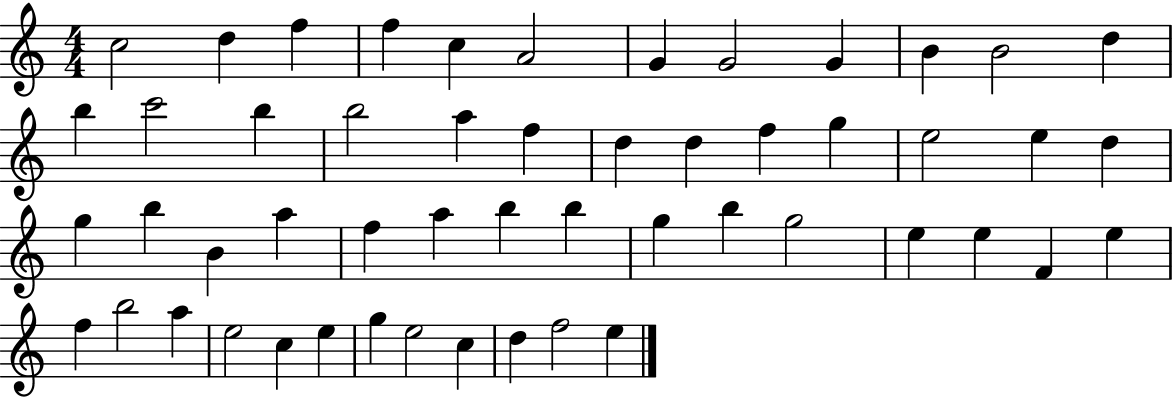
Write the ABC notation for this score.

X:1
T:
M:4/4
L:1/8
K:C
c4 d2 f2 | f2 c2 A4 | G2 G4 G2 | B2 B4 d2 |
b2 c'4 b2 | b4 a2 f2 | d2 d2 f2 g2 | e4 e2 d2 |
g2 b2 B2 a2 | f2 a2 b2 b2 | g2 b2 g4 | e2 e2 F2 e2 |
f2 b4 a2 | e4 c2 e2 | g2 e4 c2 | d2 f4 e2 |]